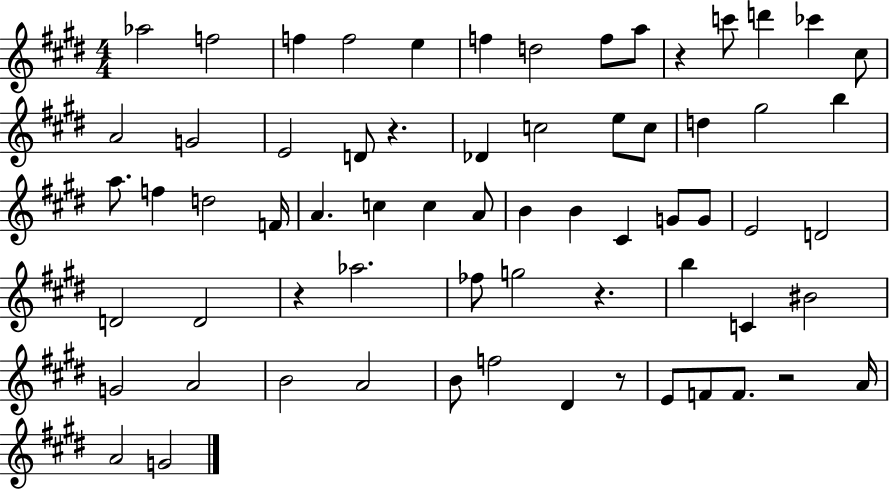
Ab5/h F5/h F5/q F5/h E5/q F5/q D5/h F5/e A5/e R/q C6/e D6/q Cb6/q C#5/e A4/h G4/h E4/h D4/e R/q. Db4/q C5/h E5/e C5/e D5/q G#5/h B5/q A5/e. F5/q D5/h F4/s A4/q. C5/q C5/q A4/e B4/q B4/q C#4/q G4/e G4/e E4/h D4/h D4/h D4/h R/q Ab5/h. Fb5/e G5/h R/q. B5/q C4/q B#4/h G4/h A4/h B4/h A4/h B4/e F5/h D#4/q R/e E4/e F4/e F4/e. R/h A4/s A4/h G4/h